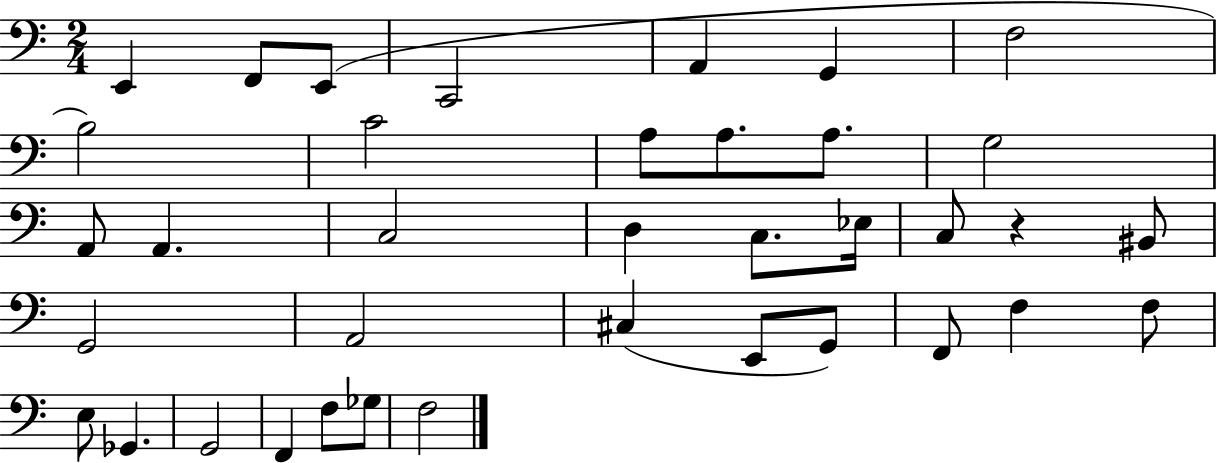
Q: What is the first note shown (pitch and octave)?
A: E2